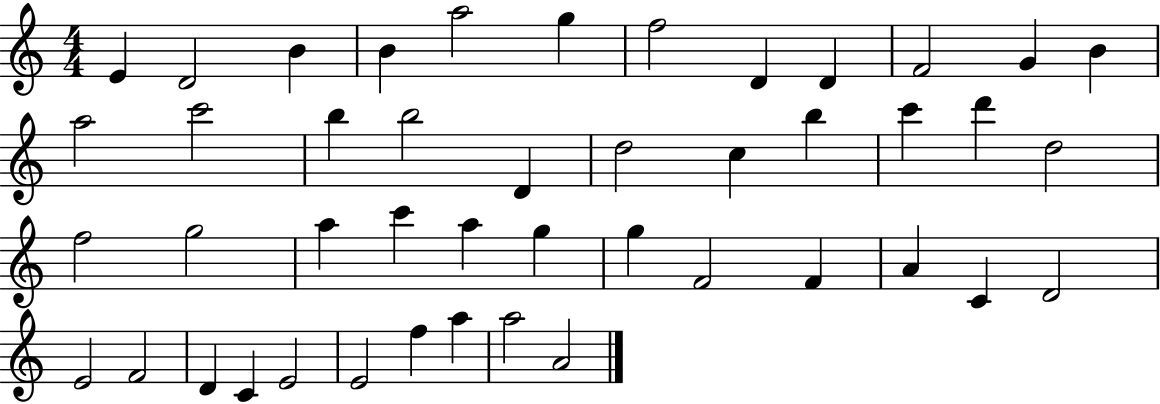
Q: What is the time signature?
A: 4/4